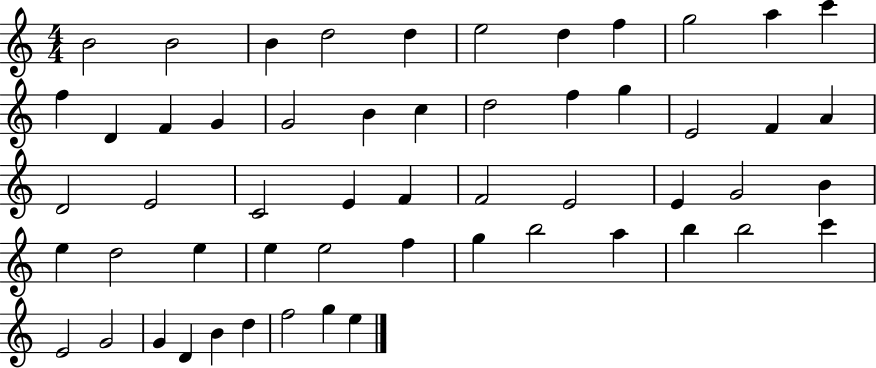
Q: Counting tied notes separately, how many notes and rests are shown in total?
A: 55